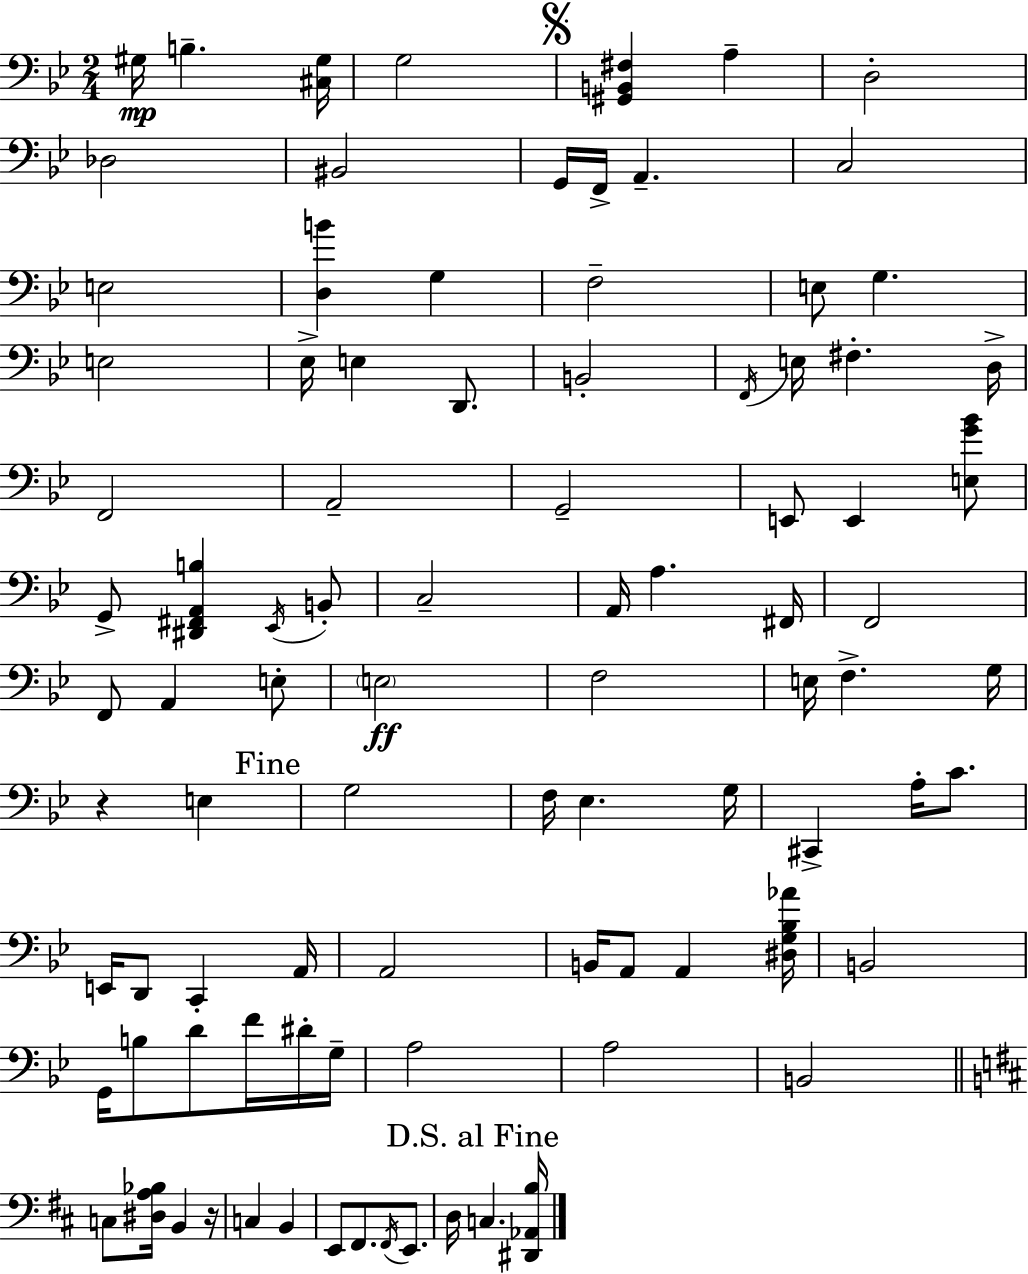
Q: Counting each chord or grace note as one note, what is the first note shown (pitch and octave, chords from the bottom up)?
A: G#3